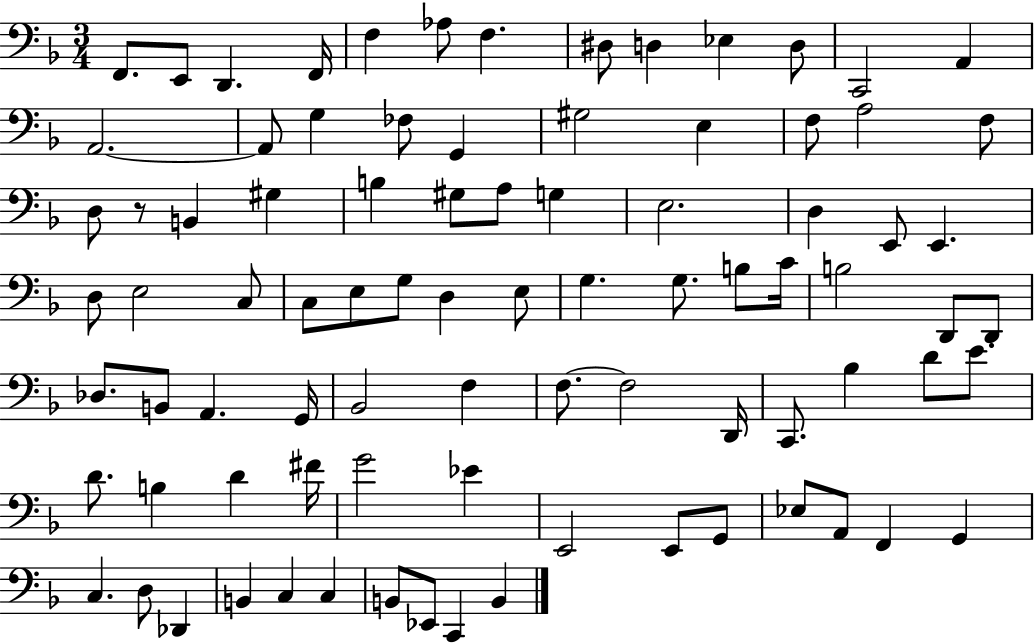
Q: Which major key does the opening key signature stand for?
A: F major